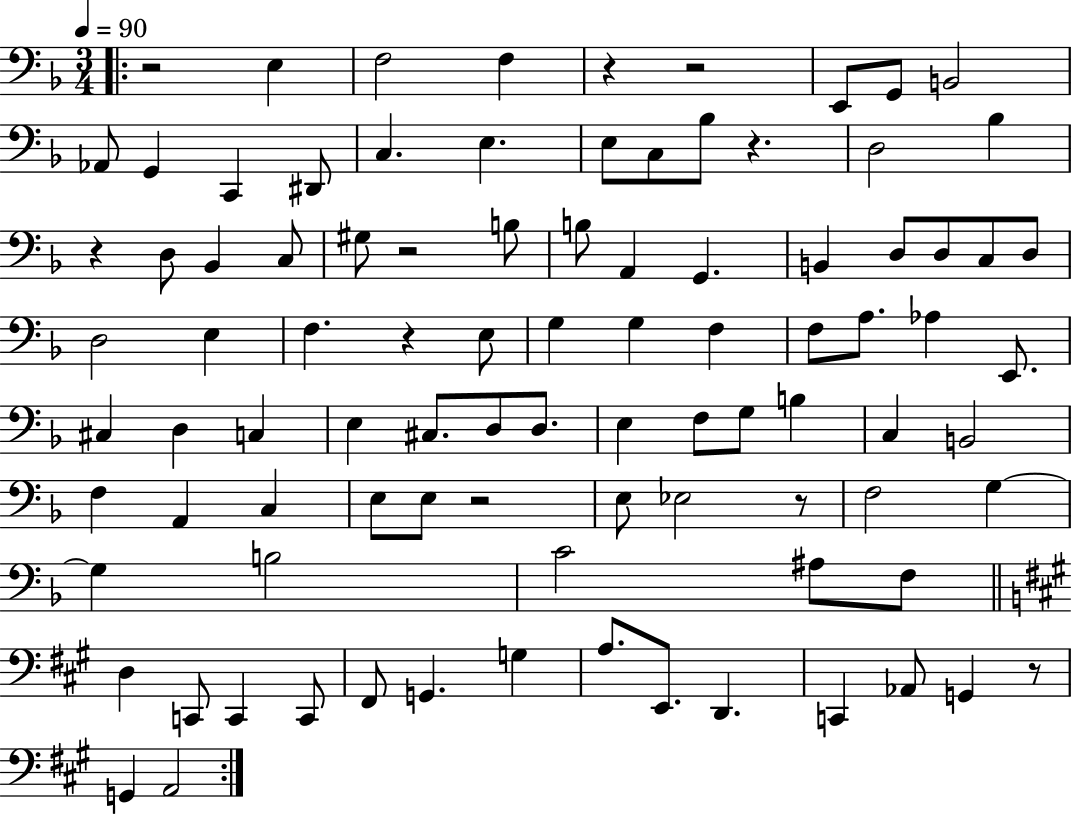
R/h E3/q F3/h F3/q R/q R/h E2/e G2/e B2/h Ab2/e G2/q C2/q D#2/e C3/q. E3/q. E3/e C3/e Bb3/e R/q. D3/h Bb3/q R/q D3/e Bb2/q C3/e G#3/e R/h B3/e B3/e A2/q G2/q. B2/q D3/e D3/e C3/e D3/e D3/h E3/q F3/q. R/q E3/e G3/q G3/q F3/q F3/e A3/e. Ab3/q E2/e. C#3/q D3/q C3/q E3/q C#3/e. D3/e D3/e. E3/q F3/e G3/e B3/q C3/q B2/h F3/q A2/q C3/q E3/e E3/e R/h E3/e Eb3/h R/e F3/h G3/q G3/q B3/h C4/h A#3/e F3/e D3/q C2/e C2/q C2/e F#2/e G2/q. G3/q A3/e. E2/e. D2/q. C2/q Ab2/e G2/q R/e G2/q A2/h